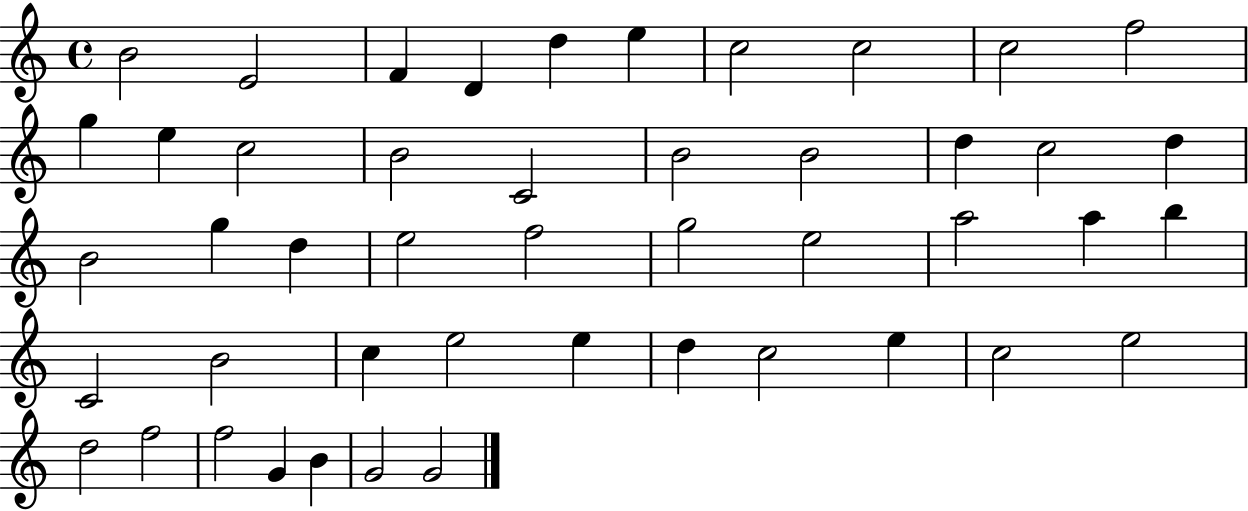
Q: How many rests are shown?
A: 0